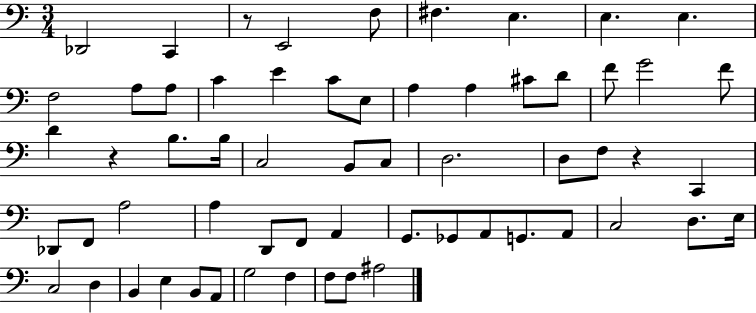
X:1
T:
M:3/4
L:1/8
K:C clef=bass
_D,,4 C,,2 | z E,,4 F, | ^F,3 E,3 | E,3 E,3 |
F,4 A, A, | C2 E2 C E, | A,2 A,2 ^C D | F G4 F |
D2 z2 B,3/2 B,/2 | C,4 B,, C, | D,6 | D, F, z2 C,,2 |
_D,, F,, A,4 | A,2 D,, F,, A,,2 | G,,3/2 _G,, A,, =G,,3/2 A,, | C,4 D,3/2 E,/2 |
C,4 D,2 | B,,2 E,2 B,, A,, | G,4 F,2 | F, F, ^A,4 |]